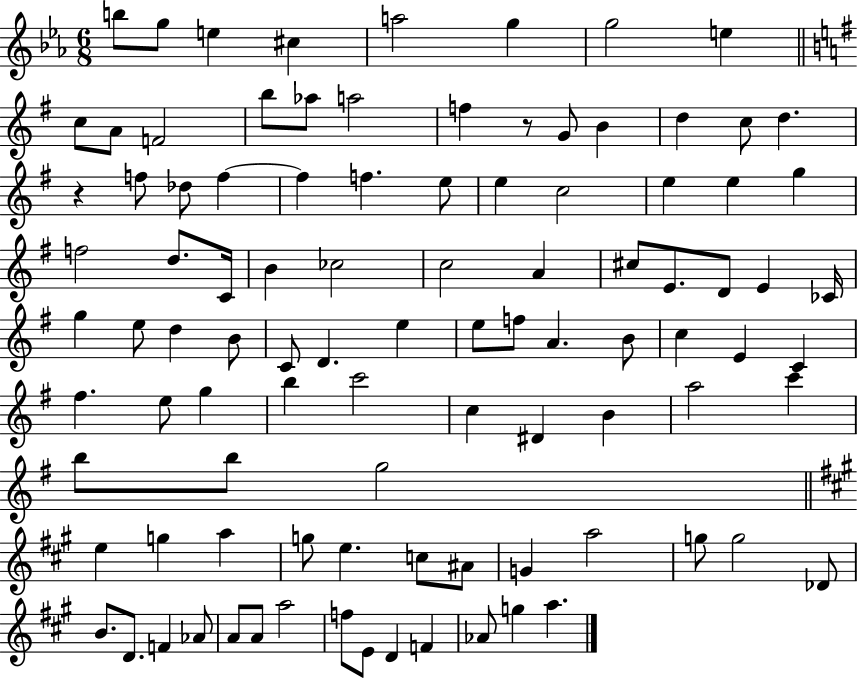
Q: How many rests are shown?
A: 2